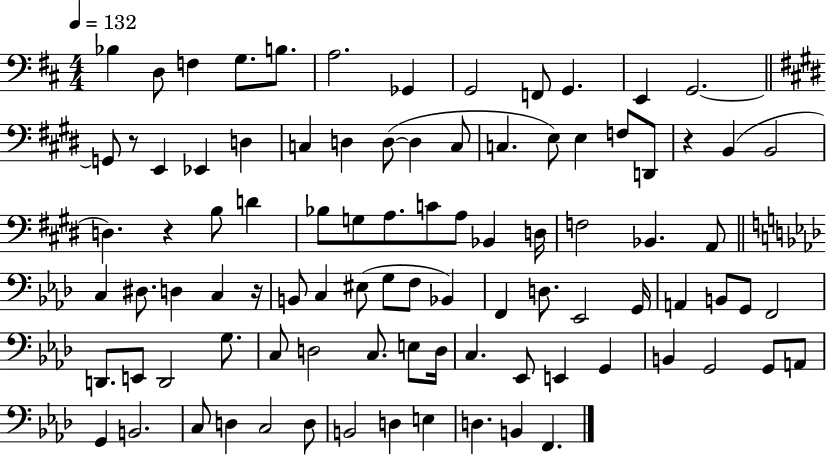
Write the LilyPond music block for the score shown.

{
  \clef bass
  \numericTimeSignature
  \time 4/4
  \key d \major
  \tempo 4 = 132
  bes4 d8 f4 g8. b8. | a2. ges,4 | g,2 f,8 g,4. | e,4 g,2.~ | \break \bar "||" \break \key e \major g,8 r8 e,4 ees,4 d4 | c4 d4 d8~( d4 c8 | c4. e8) e4 f8 d,8 | r4 b,4( b,2 | \break d4.) r4 b8 d'4 | bes8 g8 a8. c'8 a8 bes,4 d16 | f2 bes,4. a,8 | \bar "||" \break \key aes \major c4 dis8. d4 c4 r16 | b,8 c4 eis8( g8 f8 bes,4) | f,4 d8. ees,2 g,16 | a,4 b,8 g,8 f,2 | \break d,8. e,8 d,2 g8. | c8 d2 c8. e8 d16 | c4. ees,8 e,4 g,4 | b,4 g,2 g,8 a,8 | \break g,4 b,2. | c8 d4 c2 d8 | b,2 d4 e4 | d4. b,4 f,4. | \break \bar "|."
}